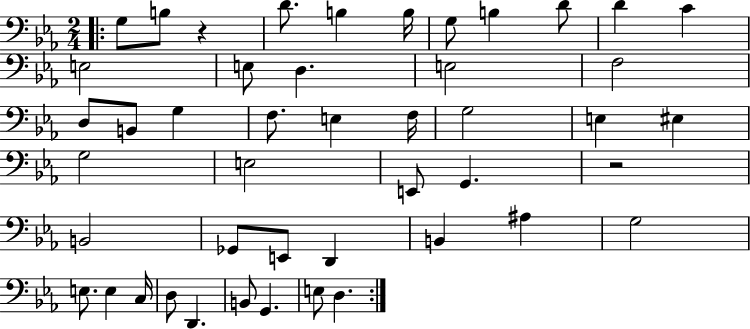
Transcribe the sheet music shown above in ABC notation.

X:1
T:
M:2/4
L:1/8
K:Eb clef=bass
|: G, =B, z2 | D3/2 =B,2 =B,/2 | G, =B,2 D | D2 C2 |
=E,4 | =E, D,3 | =E,4 | F,4 |
D, =B,, G,2 | F,3/2 =E,2 F,/2 | G,4 | =E,2 ^E,2 |
G,4 | =E,4 | =E,, G,,3 | z4 |
=B,,4 | _G,, =E,, D,,2 | =B,,2 ^A,2 | G,4 |
=E,3/2 =E,2 C,/2 | D, D,,3 | =B,, G,,3 | =E, D,3 :|